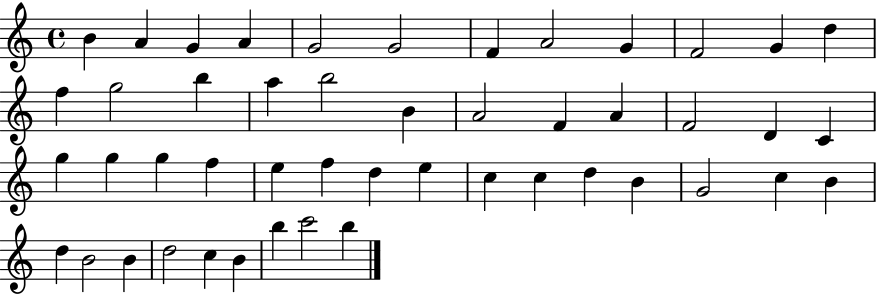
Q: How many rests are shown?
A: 0